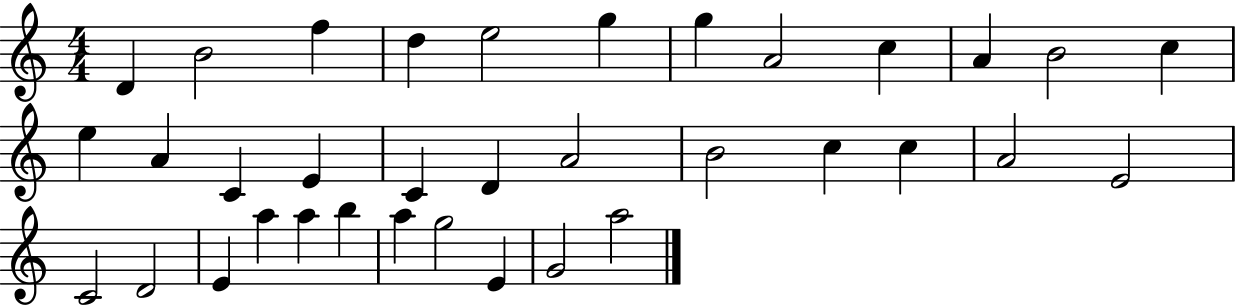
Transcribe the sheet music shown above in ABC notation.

X:1
T:
M:4/4
L:1/8
K:C
D2 B4 f2 | d2 e4 g2 | g2 A4 c2 | A2 B4 c2 |
e2 A2 C2 E2 | C2 D2 A4 | B4 c2 c2 | A4 E4 |
C4 D4 | E2 a2 a2 b2 | a2 g4 E2 | G4 a4 |]